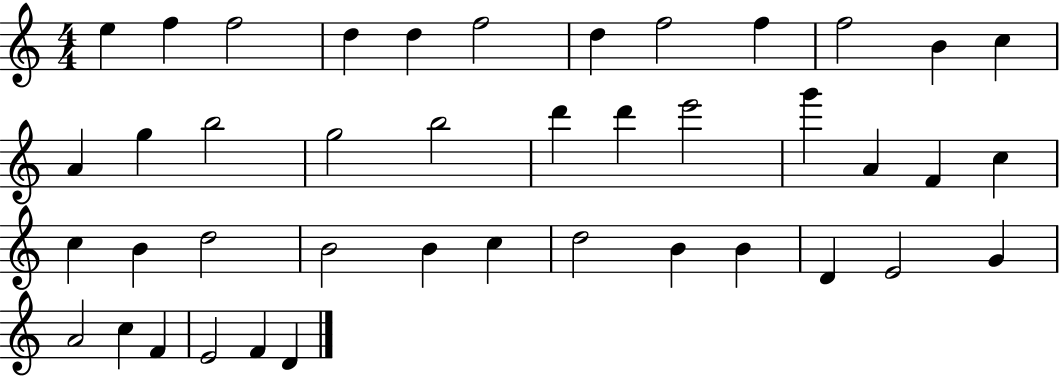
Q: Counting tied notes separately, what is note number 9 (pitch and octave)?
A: F5